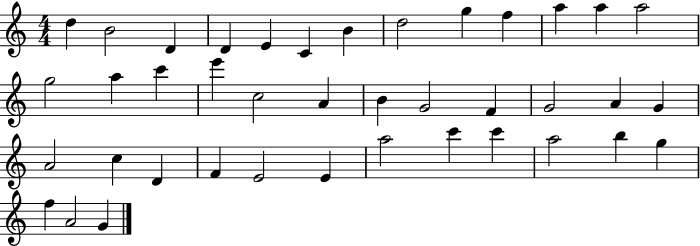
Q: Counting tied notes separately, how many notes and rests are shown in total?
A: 40